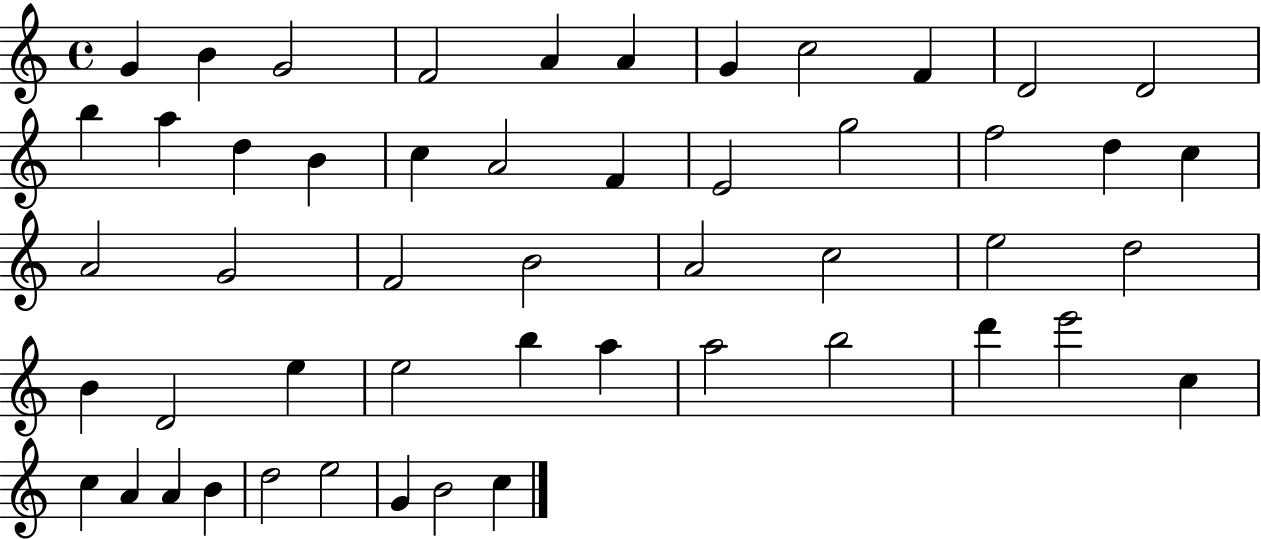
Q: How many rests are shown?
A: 0